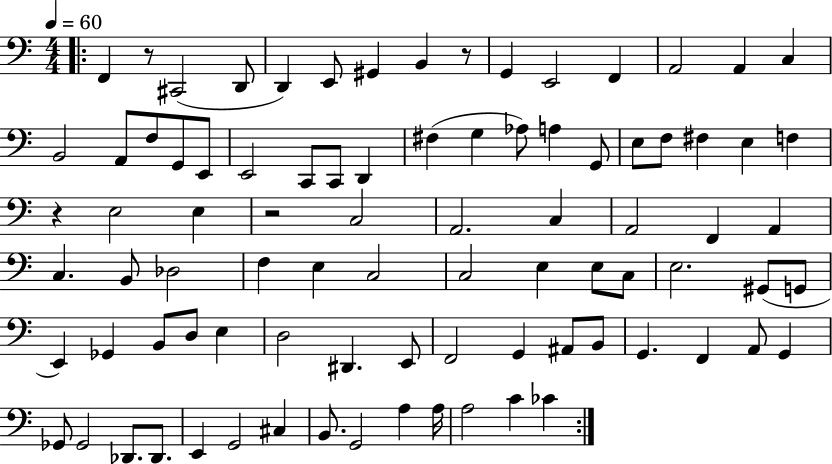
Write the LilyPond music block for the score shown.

{
  \clef bass
  \numericTimeSignature
  \time 4/4
  \key c \major
  \tempo 4 = 60
  \repeat volta 2 { \bar ".|:" f,4 r8 cis,2( d,8 | d,4) e,8 gis,4 b,4 r8 | g,4 e,2 f,4 | a,2 a,4 c4 | \break b,2 a,8 f8 g,8 e,8 | e,2 c,8 c,8 d,4 | fis4( g4 aes8) a4 g,8 | e8 f8 fis4 e4 f4 | \break r4 e2 e4 | r2 c2 | a,2. c4 | a,2 f,4 a,4 | \break c4. b,8 des2 | f4 e4 c2 | c2 e4 e8 c8 | e2. gis,8( g,8 | \break e,4) ges,4 b,8 d8 e4 | d2 dis,4. e,8 | f,2 g,4 ais,8 b,8 | g,4. f,4 a,8 g,4 | \break ges,8 ges,2 des,8. des,8. | e,4 g,2 cis4 | b,8. g,2 a4 a16 | a2 c'4 ces'4 | \break }
}